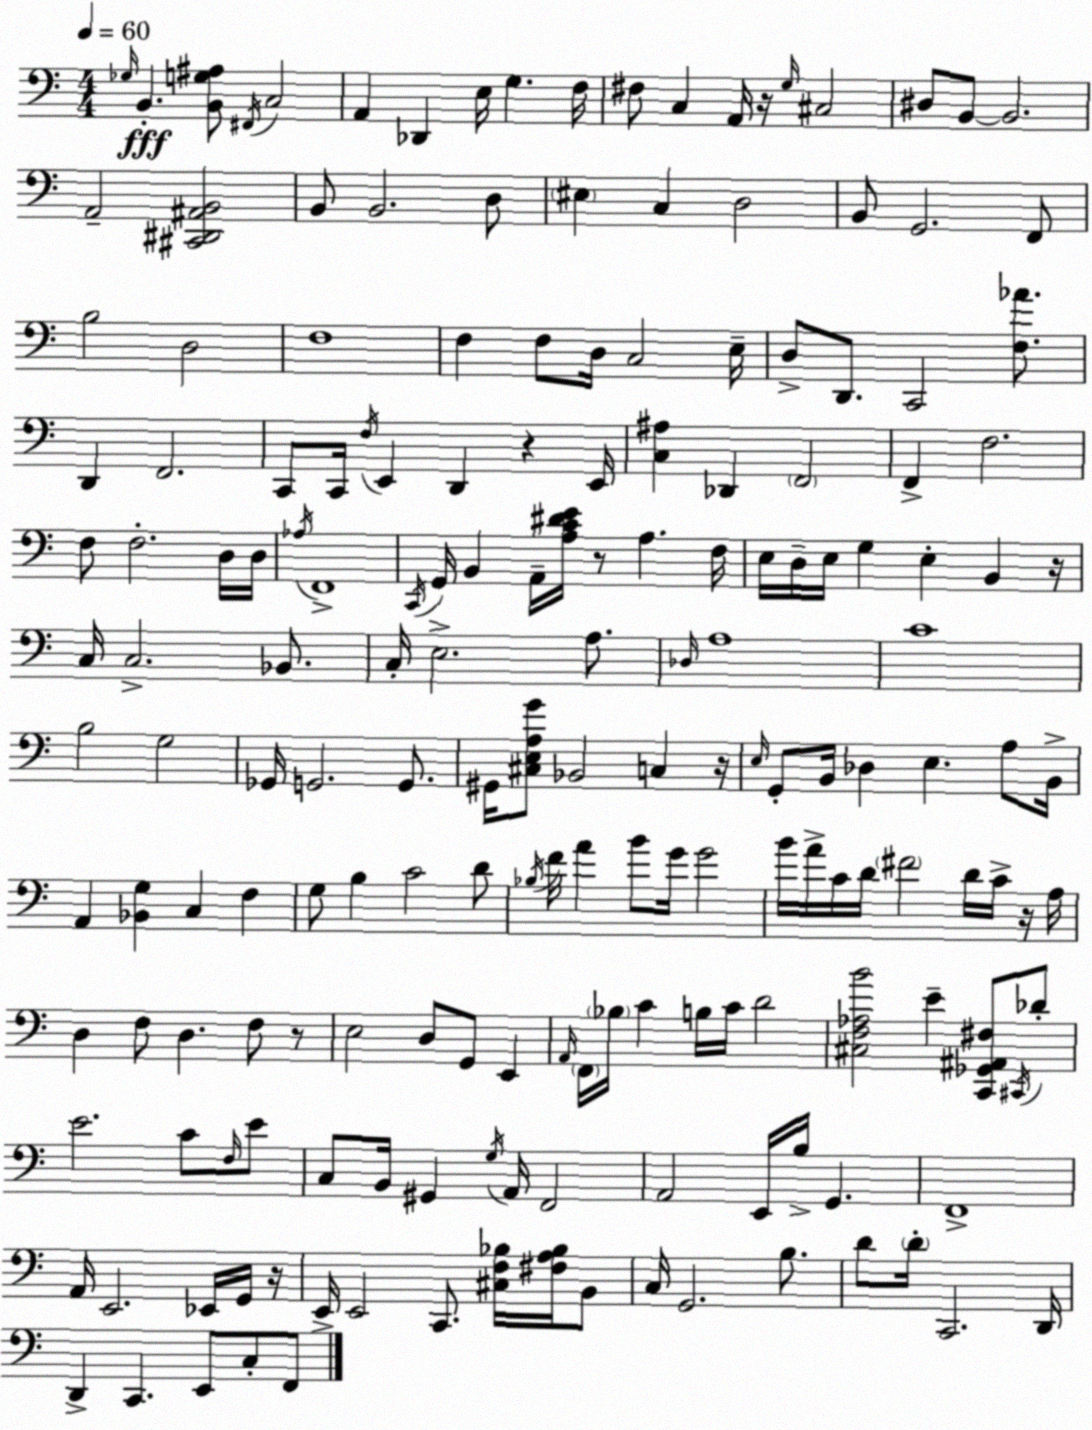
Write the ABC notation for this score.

X:1
T:
M:4/4
L:1/8
Q:1/4=60
K:C clef=bass
{_G,/2} !fff!.B,,3 [B,,=G,^A,] {/^F,,/2} C,4 | A,,2 _D,,2 E,/2 G,3 F,/2 | ^F, C,2 A,,/2 z/2 {G,/2} ^C,4 | ^D, B,,- B,,6 |
!tenuto!A,,4 [^C,,^D,,^A,,B,,]4 | B,, B,,6 D, | ^E,2 C,2 D,4 | B,, G,,6 F,, |
B,4 D,4 | F,8 | F,2 F, D,/2 C,4 !tenuto!E,/2 | !accent!D, D,,3/2 C,,4 [F,_A]3/2 |
D,,2 F,,6 | C,, C,,/2 {/F,/2} E,,2 D,,2 z2 E,,/2 | [C,^A,]2 _D,,2 F,,4 | !accent!F,,2 F,6 |
F, .F,6 D,/2 D,/2 | {/_A,/2} !accent!F,,8 | {/C,,/2} G,,/2 B,,2 !tenuto!A,,/2 [A,C^DE]/2 z A,3 F,/2 | E,/2 !tenuto!D,/2 E,/2 G,2 .E,2 B,,2 z/2 |
C,/2 !accent!C,6 _B,,3/2 | .C,/2 !accent!E,6 A,3/2 | {_D,/2} A,8 | C8 |
B,4 G,4 | _G,,/2 =G,,6 =G,,3/2 | ^G,,/2 [^C,E,A,=G] _B,,4 =C,2 z/2 | {E,/2} .G,, B,,/2 _D,2 E,3 A, !accent!B,,/2 |
A,,2 [_B,,G,]2 C,2 F,2 | G, B,2 C4 D | {/_B,/2} F/2 A2 =B G/2 G4 | B/2 !accent!A/2 C/2 D/2 ^F4 D/2 !accent!C/2 z/2 A,/2 |
D,2 F, D,3 F, z | E,4 D, G,, E,,2 | {A,,/2} F,,/2 _B,/2 C2 =B,/2 C/2 D4 | [^C,F,_A,B]4 !tenuto!E2 [=C,,_G,,^A,,^F,] {/^C,,/2} ._D |
E6 C {F,/2} E | C, B,,/2 ^G,,2 {/=G,/2} A,,/2 F,,4 | A,,4 E,,/2 !accent!B,/2 G,,3 | !accent!F,,8 |
A,,/2 E,,6 _E,,/2 G,,/2 z/2 | !accent!E,,/2 E,,4 C,,3/2 [^C,F,_B,]/2 [^F,A,_B,]/2 =B,, | C,/2 G,,6 B,3/2 | D .D/2 C,,6 D,,/2 |
!accent!D,,2 C,,3 E,, .C, F,, |]